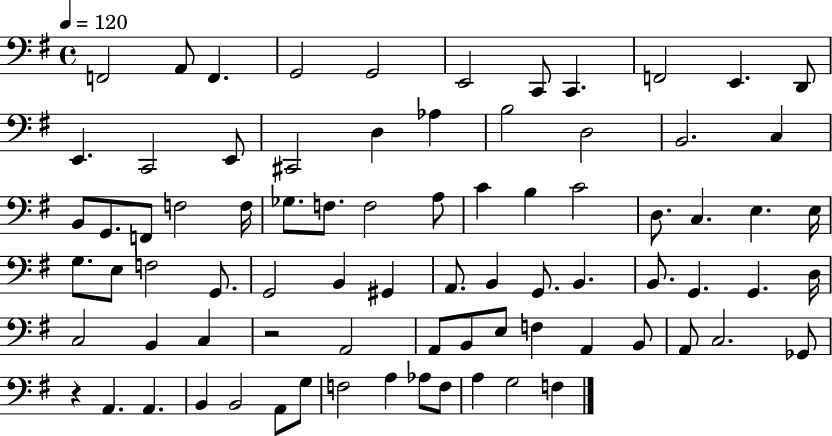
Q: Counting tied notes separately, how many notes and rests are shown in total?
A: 80